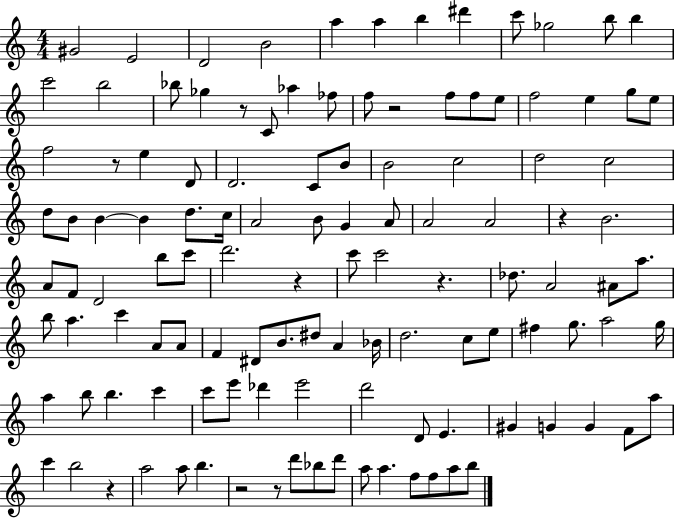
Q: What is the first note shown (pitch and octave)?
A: G#4